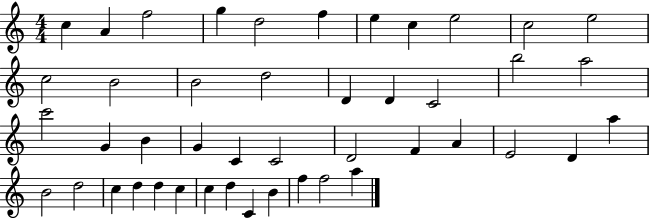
C5/q A4/q F5/h G5/q D5/h F5/q E5/q C5/q E5/h C5/h E5/h C5/h B4/h B4/h D5/h D4/q D4/q C4/h B5/h A5/h C6/h G4/q B4/q G4/q C4/q C4/h D4/h F4/q A4/q E4/h D4/q A5/q B4/h D5/h C5/q D5/q D5/q C5/q C5/q D5/q C4/q B4/q F5/q F5/h A5/q